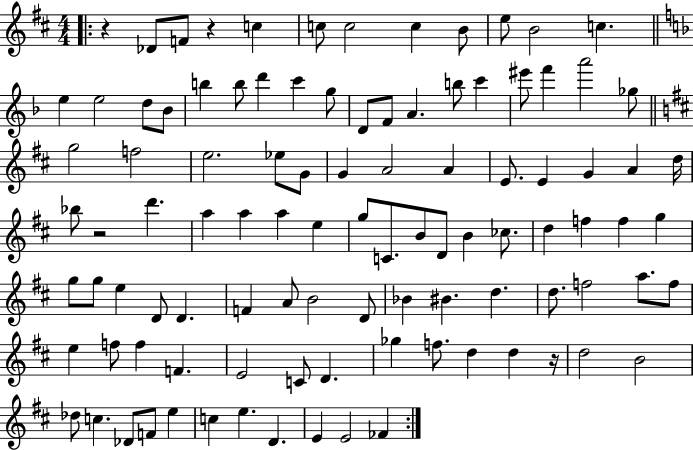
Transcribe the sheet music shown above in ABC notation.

X:1
T:
M:4/4
L:1/8
K:D
|: z2 _D =F z2 =c2 | =c =c4 =c2 B | e B4 =c3 ||
K:F
e2 e4 d B | =b2 =b d'2 c'2 g | D F A3 =b c'2 | ^e' f'2 a'4 _g ||
K:D
g4 =f4 | e6 _e G | G2 A4 A2 | E3/2 E2 G2 A2 d/2 |
_b z4 d'3 | a2 a2 a2 e2 | g =C3/2 B D B2 _c3/2 | d2 =f2 =f2 g2 |
g g e2 D D3 | =F2 A B4 D | _B2 ^B3 d3 | d3/2 =f4 a3/2 =f |
e2 =f =f2 =F3 | E4 =C D3 | _g2 =f3/2 d2 d2 z/2 | d4 B4 |
_d =c3 _D =F e2 | =c2 e3 D3 | E2 E4 _F2 :|